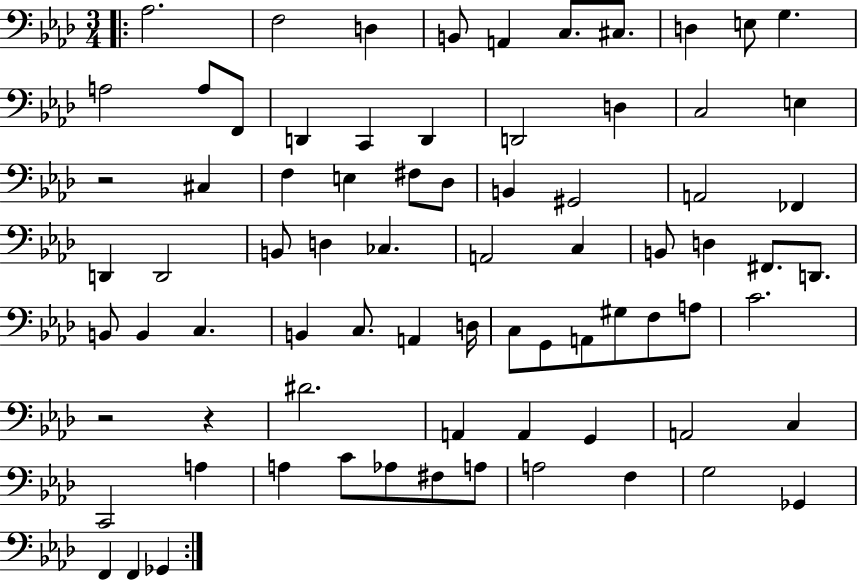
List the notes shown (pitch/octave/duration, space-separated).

Ab3/h. F3/h D3/q B2/e A2/q C3/e. C#3/e. D3/q E3/e G3/q. A3/h A3/e F2/e D2/q C2/q D2/q D2/h D3/q C3/h E3/q R/h C#3/q F3/q E3/q F#3/e Db3/e B2/q G#2/h A2/h Fb2/q D2/q D2/h B2/e D3/q Cb3/q. A2/h C3/q B2/e D3/q F#2/e. D2/e. B2/e B2/q C3/q. B2/q C3/e. A2/q D3/s C3/e G2/e A2/e G#3/e F3/e A3/e C4/h. R/h R/q D#4/h. A2/q A2/q G2/q A2/h C3/q C2/h A3/q A3/q C4/e Ab3/e F#3/e A3/e A3/h F3/q G3/h Gb2/q F2/q F2/q Gb2/q